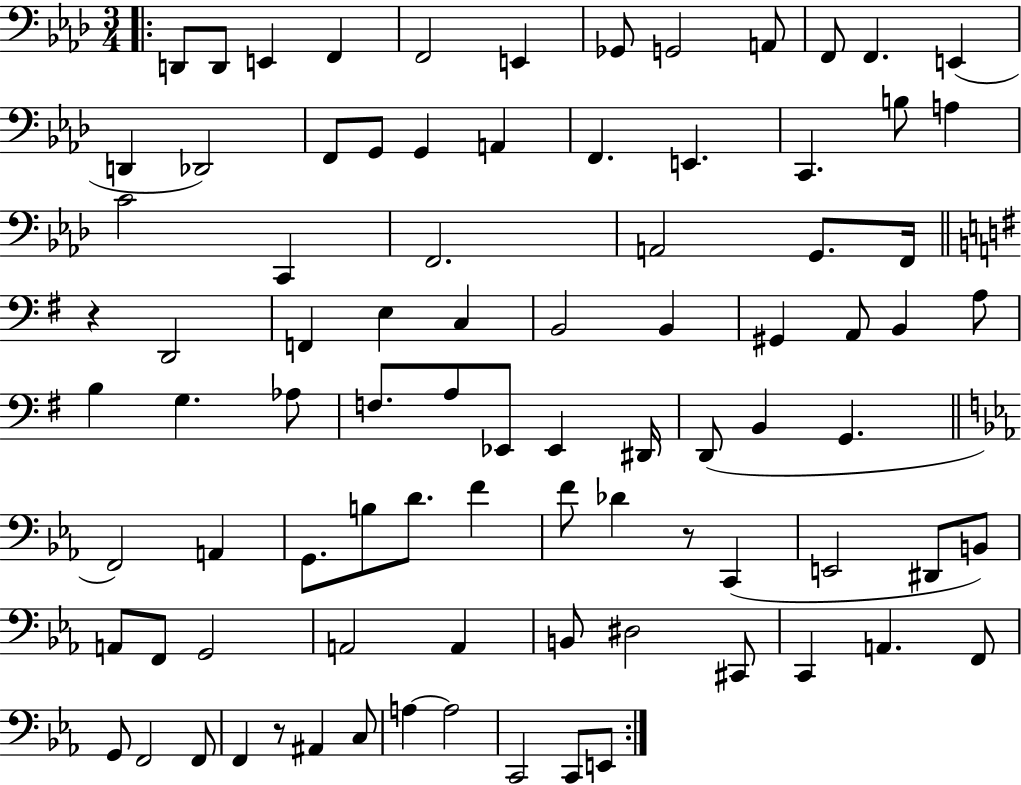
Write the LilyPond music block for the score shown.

{
  \clef bass
  \numericTimeSignature
  \time 3/4
  \key aes \major
  \repeat volta 2 { \bar ".|:" d,8 d,8 e,4 f,4 | f,2 e,4 | ges,8 g,2 a,8 | f,8 f,4. e,4( | \break d,4 des,2) | f,8 g,8 g,4 a,4 | f,4. e,4. | c,4. b8 a4 | \break c'2 c,4 | f,2. | a,2 g,8. f,16 | \bar "||" \break \key g \major r4 d,2 | f,4 e4 c4 | b,2 b,4 | gis,4 a,8 b,4 a8 | \break b4 g4. aes8 | f8. a8 ees,8 ees,4 dis,16 | d,8( b,4 g,4. | \bar "||" \break \key c \minor f,2) a,4 | g,8. b8 d'8. f'4 | f'8 des'4 r8 c,4( | e,2 dis,8 b,8) | \break a,8 f,8 g,2 | a,2 a,4 | b,8 dis2 cis,8 | c,4 a,4. f,8 | \break g,8 f,2 f,8 | f,4 r8 ais,4 c8 | a4~ a2 | c,2 c,8 e,8 | \break }
}